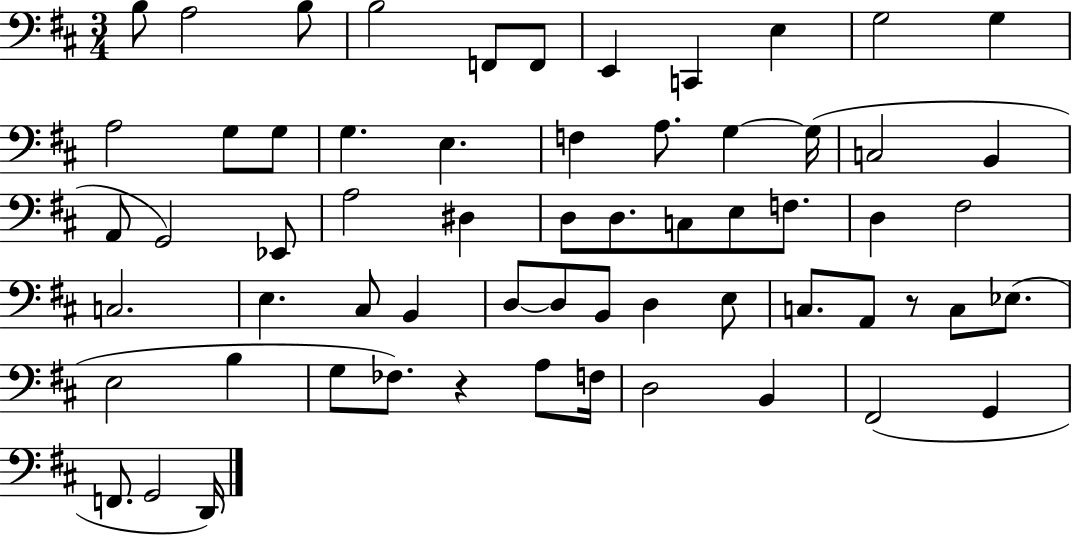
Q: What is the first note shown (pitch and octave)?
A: B3